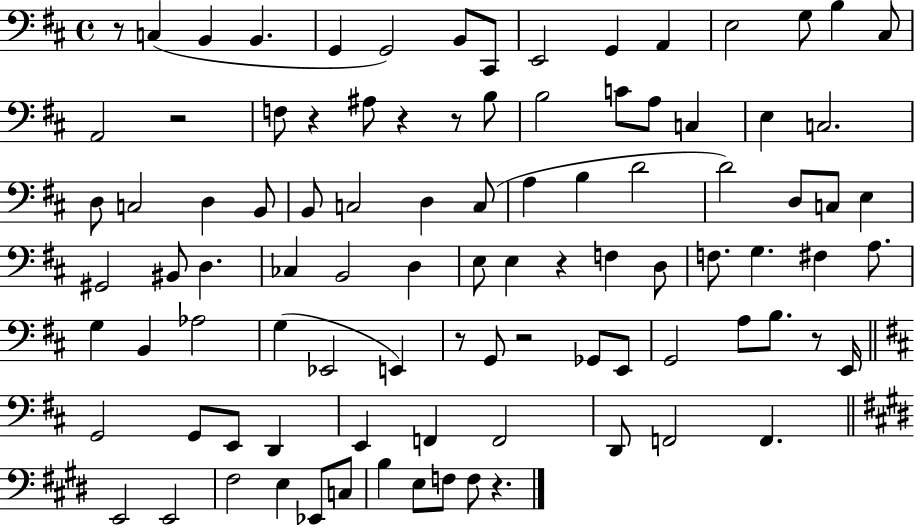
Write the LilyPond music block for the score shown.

{
  \clef bass
  \time 4/4
  \defaultTimeSignature
  \key d \major
  r8 c4( b,4 b,4. | g,4 g,2) b,8 cis,8 | e,2 g,4 a,4 | e2 g8 b4 cis8 | \break a,2 r2 | f8 r4 ais8 r4 r8 b8 | b2 c'8 a8 c4 | e4 c2. | \break d8 c2 d4 b,8 | b,8 c2 d4 c8( | a4 b4 d'2 | d'2) d8 c8 e4 | \break gis,2 bis,8 d4. | ces4 b,2 d4 | e8 e4 r4 f4 d8 | f8. g4. fis4 a8. | \break g4 b,4 aes2 | g4( ees,2 e,4) | r8 g,8 r2 ges,8 e,8 | g,2 a8 b8. r8 e,16 | \break \bar "||" \break \key d \major g,2 g,8 e,8 d,4 | e,4 f,4 f,2 | d,8 f,2 f,4. | \bar "||" \break \key e \major e,2 e,2 | fis2 e4 ees,8 c8 | b4 e8 f8 f8 r4. | \bar "|."
}